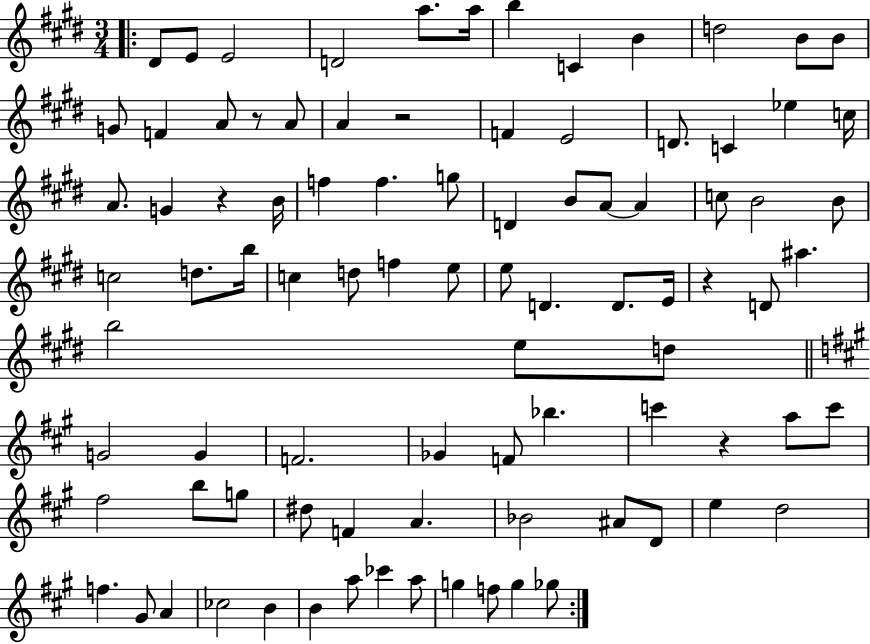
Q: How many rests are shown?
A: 5